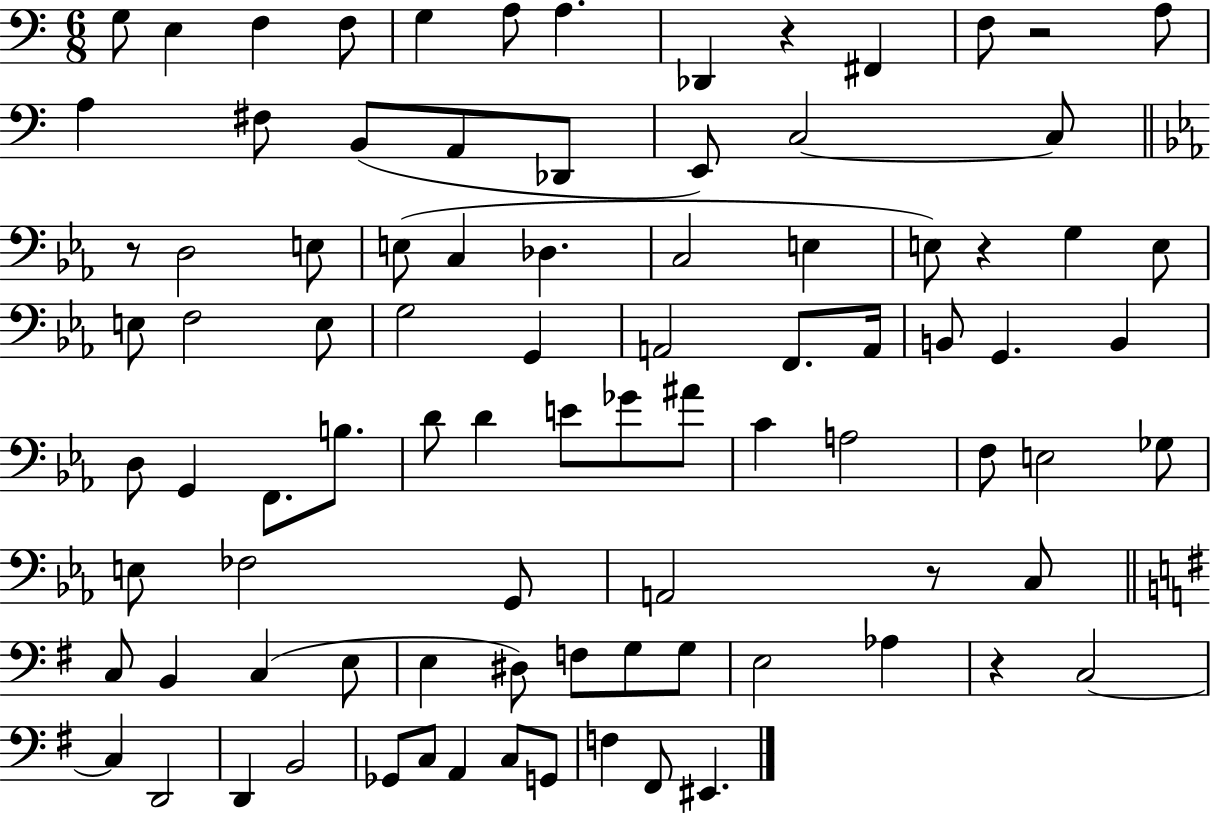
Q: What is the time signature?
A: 6/8